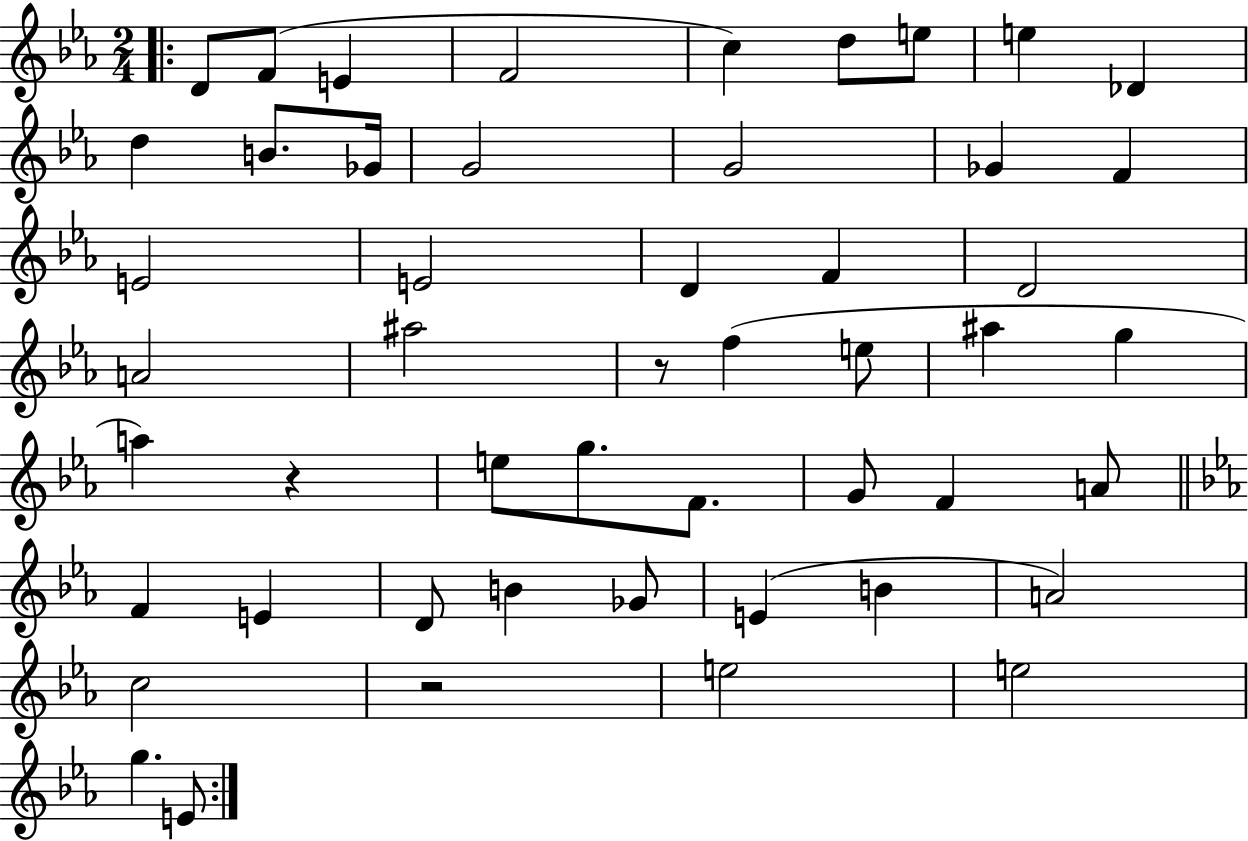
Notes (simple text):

D4/e F4/e E4/q F4/h C5/q D5/e E5/e E5/q Db4/q D5/q B4/e. Gb4/s G4/h G4/h Gb4/q F4/q E4/h E4/h D4/q F4/q D4/h A4/h A#5/h R/e F5/q E5/e A#5/q G5/q A5/q R/q E5/e G5/e. F4/e. G4/e F4/q A4/e F4/q E4/q D4/e B4/q Gb4/e E4/q B4/q A4/h C5/h R/h E5/h E5/h G5/q. E4/e